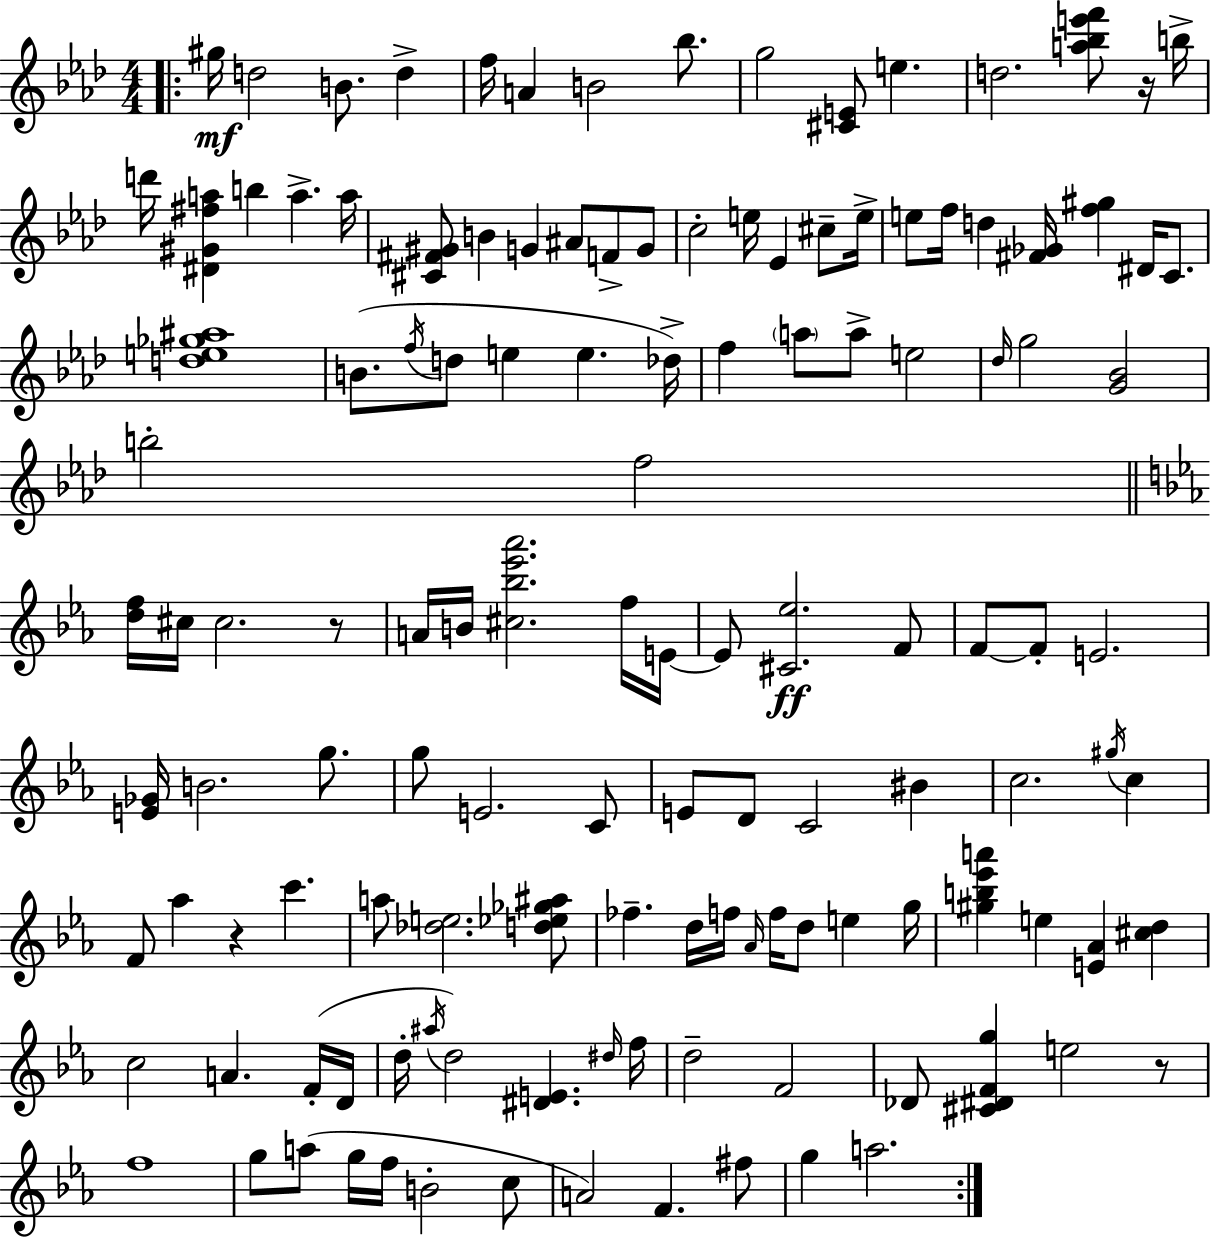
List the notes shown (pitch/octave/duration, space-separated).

G#5/s D5/h B4/e. D5/q F5/s A4/q B4/h Bb5/e. G5/h [C#4,E4]/e E5/q. D5/h. [A5,Bb5,E6,F6]/e R/s B5/s D6/s [D#4,G#4,F#5,A5]/q B5/q A5/q. A5/s [C#4,F#4,G#4]/e B4/q G4/q A#4/e F4/e G4/e C5/h E5/s Eb4/q C#5/e E5/s E5/e F5/s D5/q [F#4,Gb4]/s [F5,G#5]/q D#4/s C4/e. [D5,E5,Gb5,A#5]/w B4/e. {F5/s} D5/e E5/q E5/q. Db5/s F5/q A5/e A5/e E5/h {Db5/s} G5/h [G4,Bb4]/h B5/h F5/h [D5,F5]/s C#5/s C#5/h. R/e A4/s B4/s [C#5,Bb5,Eb6,Ab6]/h. F5/s E4/s E4/e [C#4,Eb5]/h. F4/e F4/e F4/e E4/h. [E4,Gb4]/s B4/h. G5/e. G5/e E4/h. C4/e E4/e D4/e C4/h B#4/q C5/h. {G#5/s} C5/q F4/e Ab5/q R/q C6/q. A5/e [Db5,E5]/h. [D5,Eb5,Gb5,A#5]/e Fb5/q. D5/s F5/s {Ab4/s} F5/s D5/e E5/q G5/s [G#5,B5,Eb6,A6]/q E5/q [E4,Ab4]/q [C#5,D5]/q C5/h A4/q. F4/s D4/s D5/s {A#5/s} D5/h [D#4,E4]/q. {D#5/s} F5/s D5/h F4/h Db4/e [C#4,D#4,F4,G5]/q E5/h R/e F5/w G5/e A5/e G5/s F5/s B4/h C5/e A4/h F4/q. F#5/e G5/q A5/h.